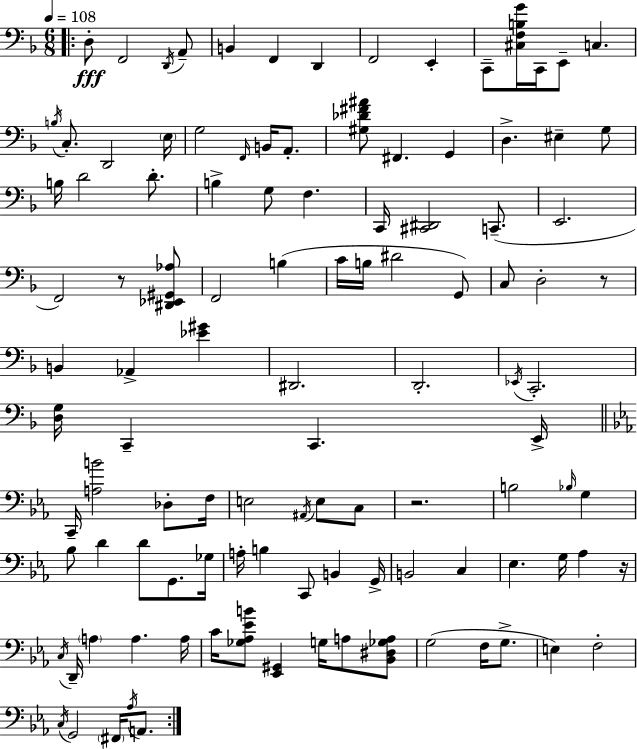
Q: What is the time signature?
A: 6/8